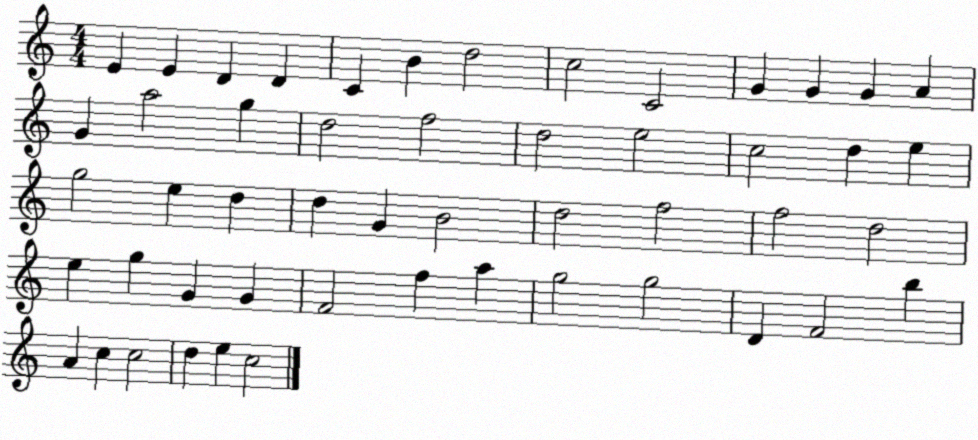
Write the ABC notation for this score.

X:1
T:
M:4/4
L:1/8
K:C
E2 E2 D2 D2 | C2 B2 d4 | c4 C4 | G2 G2 G2 A2 |
G2 a4 g2 | d4 f4 | d4 e4 | c4 d2 e2 |
g4 e2 d2 | d2 G2 B4 | d4 f4 | f4 d4 |
e2 g2 G2 G2 | F4 f2 a2 | g4 g4 | D2 F4 b2 |
A2 c2 c4 | d2 e2 c4 |]